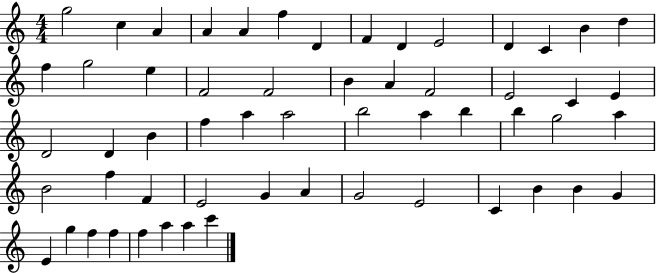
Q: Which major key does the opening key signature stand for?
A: C major